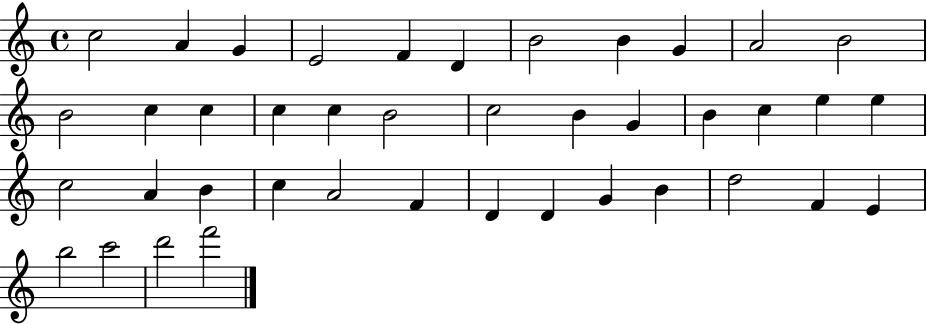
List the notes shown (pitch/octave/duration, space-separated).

C5/h A4/q G4/q E4/h F4/q D4/q B4/h B4/q G4/q A4/h B4/h B4/h C5/q C5/q C5/q C5/q B4/h C5/h B4/q G4/q B4/q C5/q E5/q E5/q C5/h A4/q B4/q C5/q A4/h F4/q D4/q D4/q G4/q B4/q D5/h F4/q E4/q B5/h C6/h D6/h F6/h